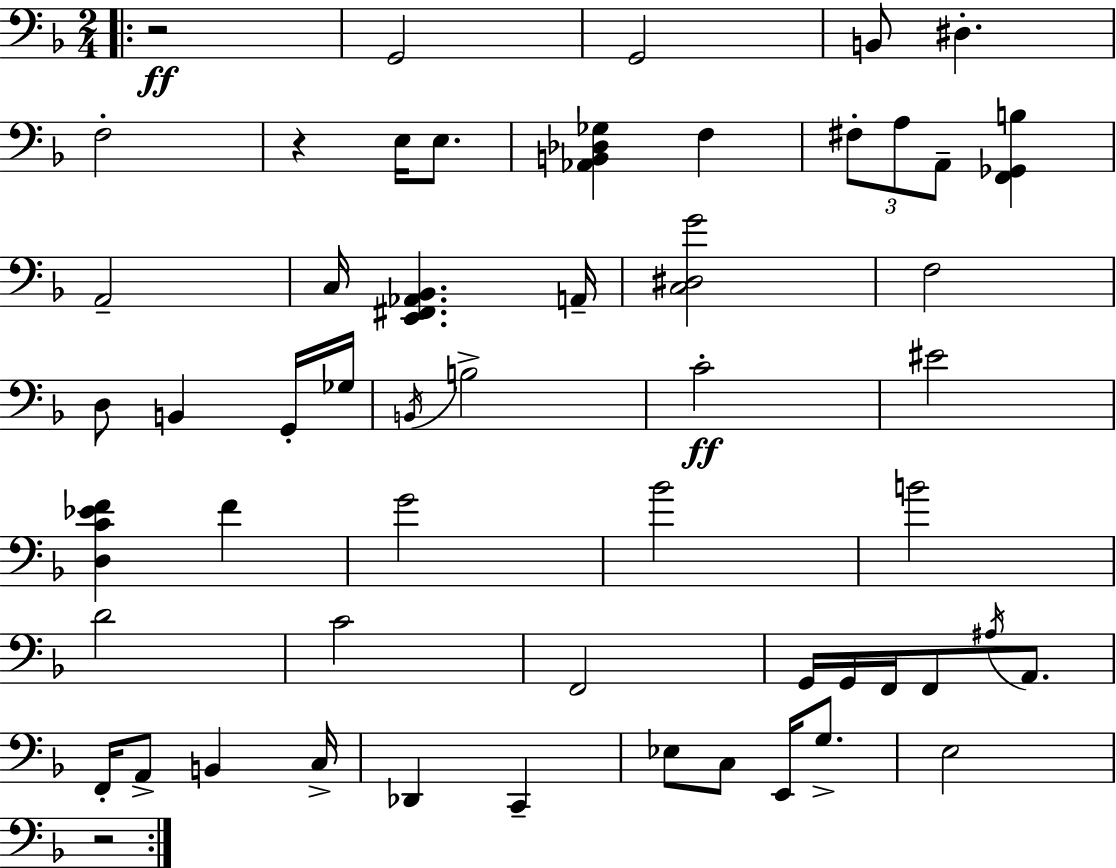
R/h G2/h G2/h B2/e D#3/q. F3/h R/q E3/s E3/e. [Ab2,B2,Db3,Gb3]/q F3/q 3(F#3/e A3/e A2/e) [F2,Gb2,B3]/q A2/h C3/s [E2,F#2,Ab2,Bb2]/q. A2/s [C3,D#3,G4]/h F3/h D3/e B2/q G2/s Gb3/s {B2/s} B3/h C4/h E#4/h [D3,C4,Eb4,F4]/q F4/q G4/h Bb4/h B4/h D4/h C4/h F2/h G2/s G2/s F2/s F2/e {A#3/s} A2/e. F2/s A2/e B2/q C3/s Db2/q C2/q Eb3/e C3/e E2/s G3/e. E3/h R/h